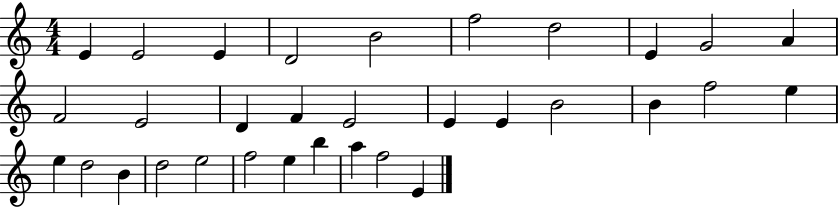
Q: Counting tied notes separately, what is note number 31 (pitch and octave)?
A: F5